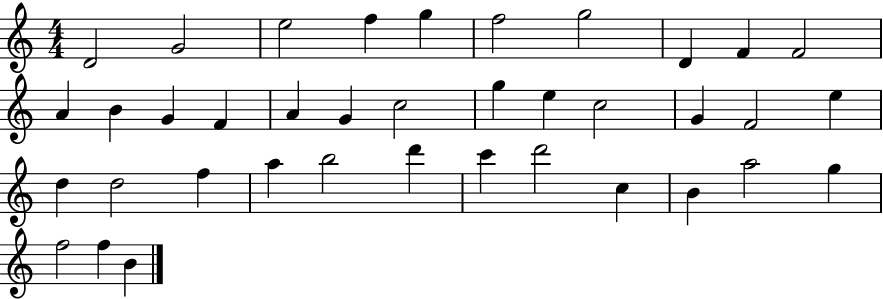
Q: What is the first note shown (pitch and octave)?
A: D4